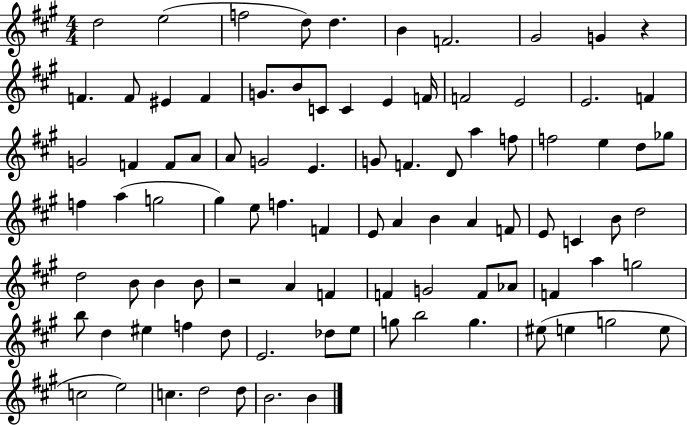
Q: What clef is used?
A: treble